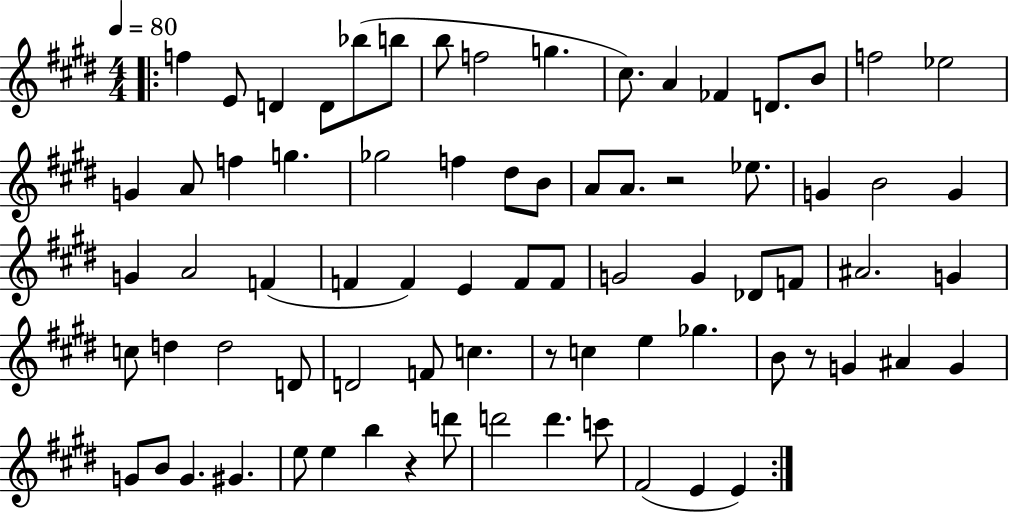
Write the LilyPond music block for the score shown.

{
  \clef treble
  \numericTimeSignature
  \time 4/4
  \key e \major
  \tempo 4 = 80
  \repeat volta 2 { \bar ".|:" f''4 e'8 d'4 d'8 bes''8( b''8 | b''8 f''2 g''4. | cis''8.) a'4 fes'4 d'8. b'8 | f''2 ees''2 | \break g'4 a'8 f''4 g''4. | ges''2 f''4 dis''8 b'8 | a'8 a'8. r2 ees''8. | g'4 b'2 g'4 | \break g'4 a'2 f'4( | f'4 f'4) e'4 f'8 f'8 | g'2 g'4 des'8 f'8 | ais'2. g'4 | \break c''8 d''4 d''2 d'8 | d'2 f'8 c''4. | r8 c''4 e''4 ges''4. | b'8 r8 g'4 ais'4 g'4 | \break g'8 b'8 g'4. gis'4. | e''8 e''4 b''4 r4 d'''8 | d'''2 d'''4. c'''8 | fis'2( e'4 e'4) | \break }
}